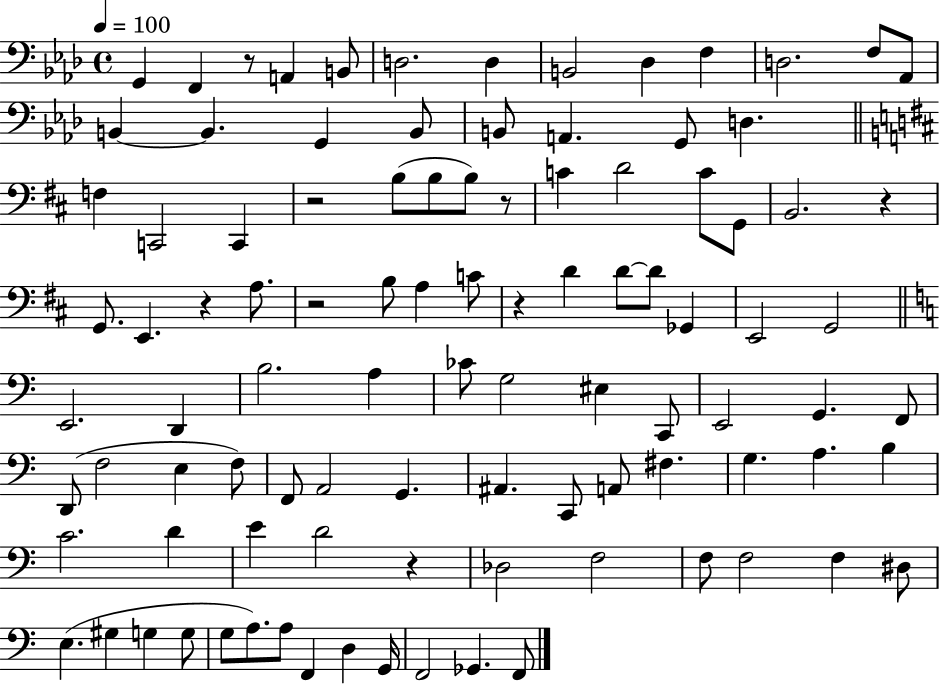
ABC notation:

X:1
T:
M:C
L:1/8
Q:1/4=100
K:Ab clef=bass
G,,2 F,,2 z =A,,2 =B,, | =D,6 =D,2 | =B,,4 D,2 F,2 | =D,6 F, A,, |
=B,,2- =B,,3 G,,2 =B,, | =B,, =A,,3 G,, =D,3 ||
K:Bm clef=bass
=F,2 =C,,4 =C,,2 | z4 (B, B, B,) z | =C2 D4 =C G,, | B,,6 z2 |
G,,3/2 E,,3 z2 A,3/2 | z4 B, A,2 =C | z2 D2 D- D _G,,2 | E,,4 G,,4 ||
K:C clef=bass
E,,6 D,,2 | B,6 A,2 | _C G,4 ^E,2 =C,, | E,,4 G,,3 F,, |
(D,, F,4 E,2 F,) | F,, A,,4 G,,3 | ^A,,3 C,, =A,, ^F,3 | G,3 A,3 B,2 |
C6 D2 | E2 D4 z2 | _D,4 F,4 | F, F,4 F,2 ^D, |
(E,3 ^G,2 =G,2 =G, | G, A,3/2) A, F,,2 D,2 G,,/2 | F,,4 _G,,3 F,, |]